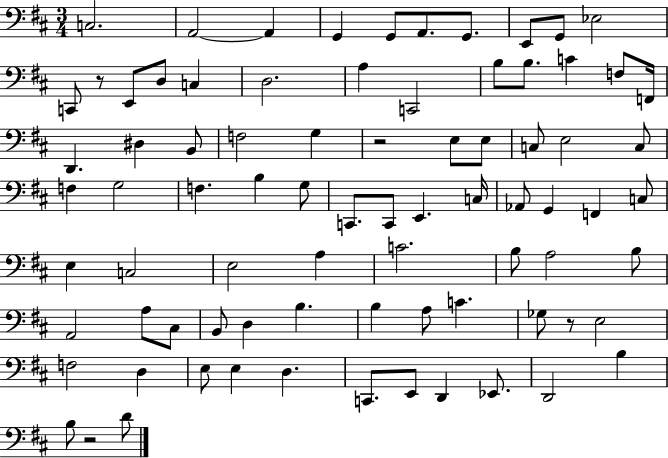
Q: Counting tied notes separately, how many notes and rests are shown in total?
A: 81